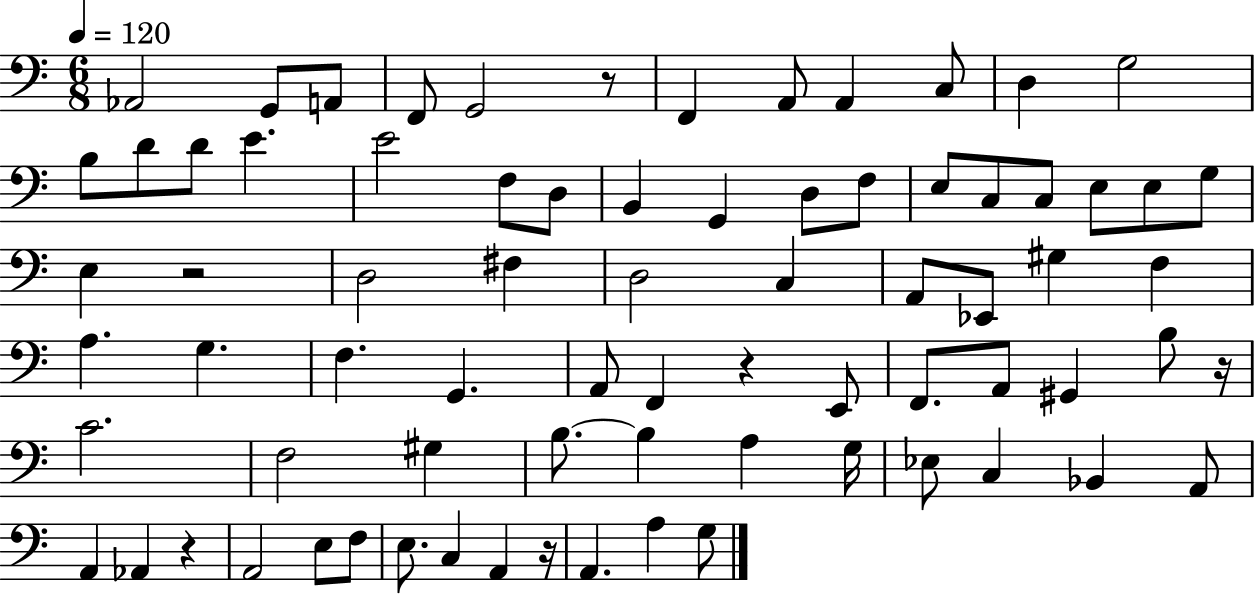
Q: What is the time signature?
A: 6/8